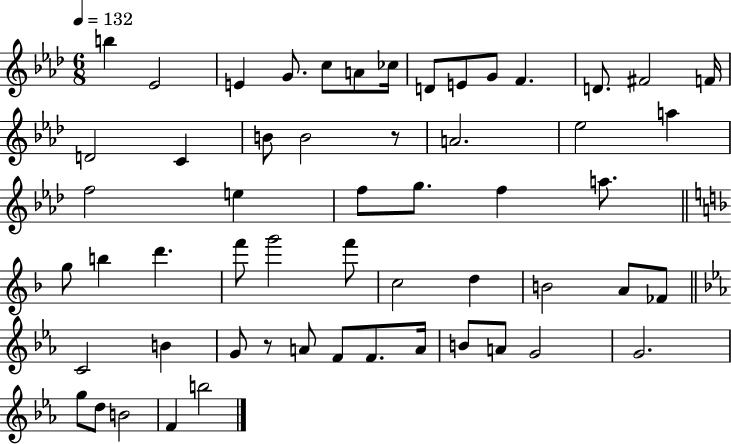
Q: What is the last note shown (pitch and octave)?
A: B5